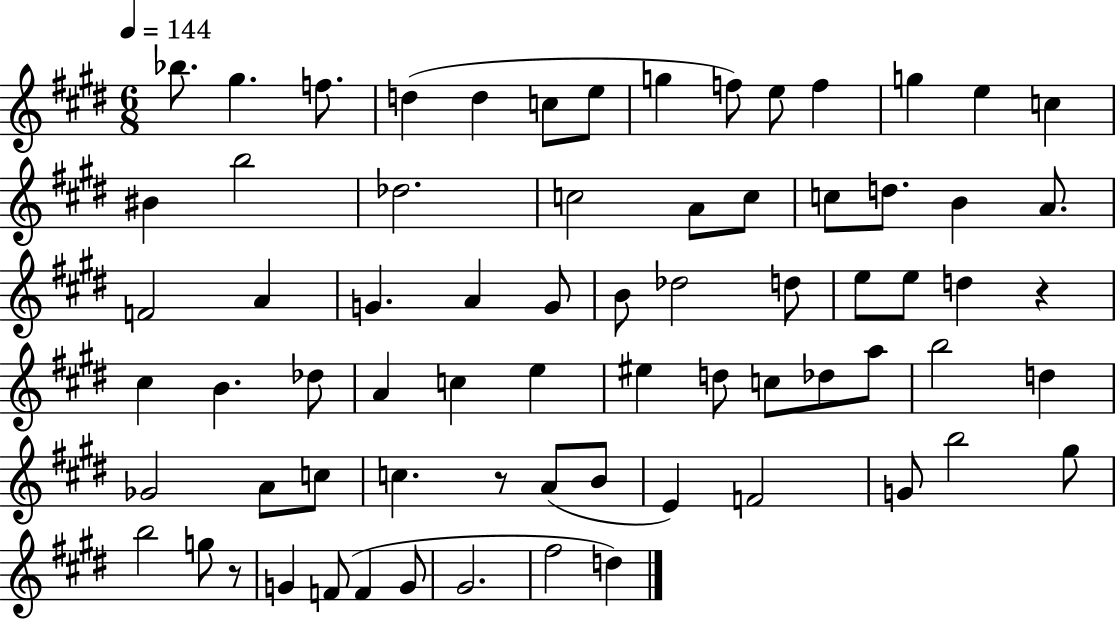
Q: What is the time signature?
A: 6/8